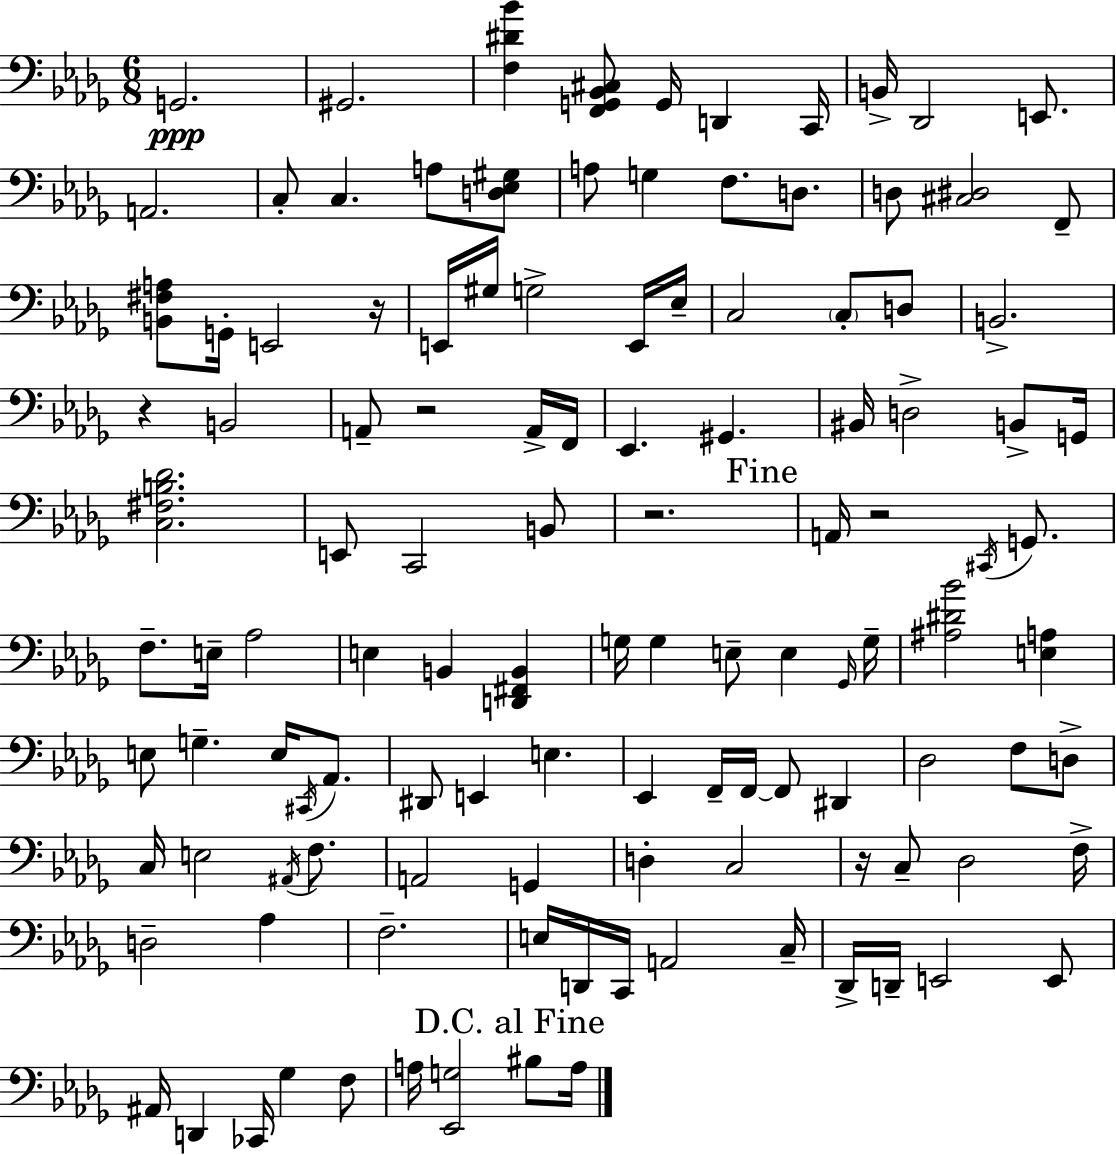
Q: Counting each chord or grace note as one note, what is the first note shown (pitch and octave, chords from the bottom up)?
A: G2